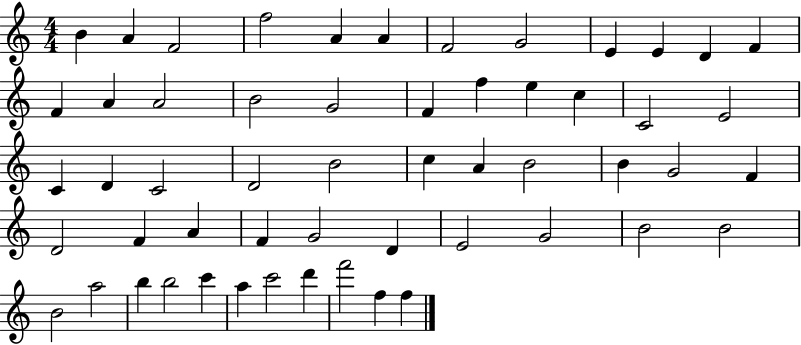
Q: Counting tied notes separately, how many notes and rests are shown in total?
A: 55